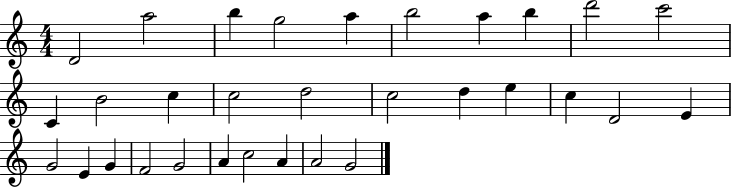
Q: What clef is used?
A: treble